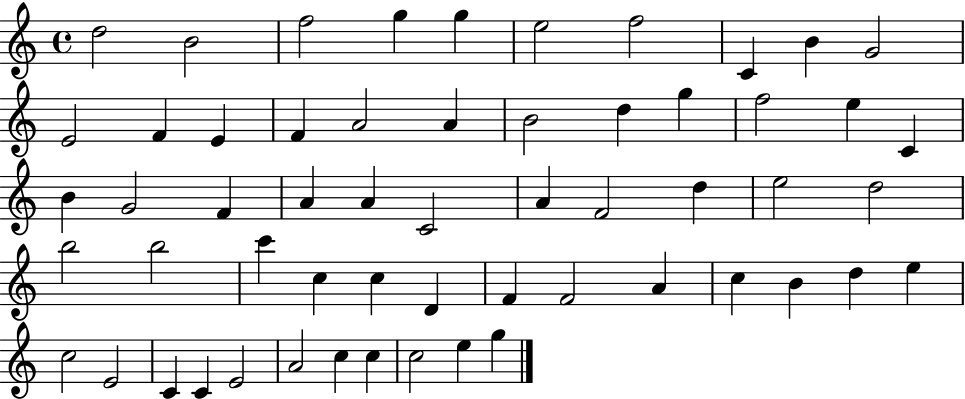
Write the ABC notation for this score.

X:1
T:
M:C
L:1/8
K:C
d4 B4 | f4 g2 g2 | e4 f4 | C2 B2 G4 |
E4 F2 E2 | F2 A4 A2 | B4 d2 g2 | f4 e2 C2 |
B2 G4 F2 | A2 A2 C4 | A2 F4 d2 | e4 d4 |
b4 b4 | c'2 c2 c2 D2 | F2 F4 A2 | c2 B2 d2 e2 |
c4 E4 | C2 C2 E4 | A4 c2 c2 | c4 e2 g2 |]